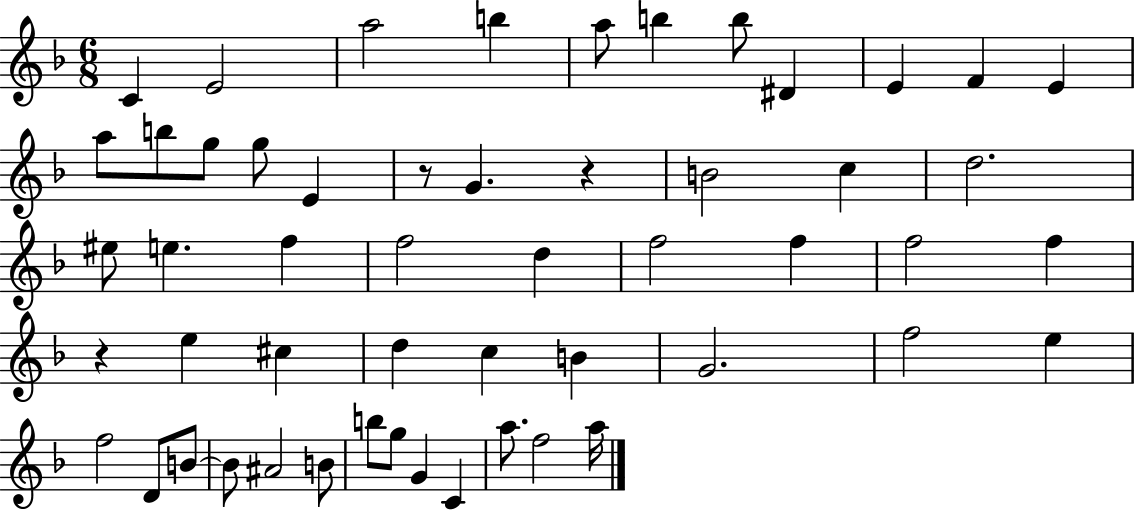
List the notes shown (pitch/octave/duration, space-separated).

C4/q E4/h A5/h B5/q A5/e B5/q B5/e D#4/q E4/q F4/q E4/q A5/e B5/e G5/e G5/e E4/q R/e G4/q. R/q B4/h C5/q D5/h. E#5/e E5/q. F5/q F5/h D5/q F5/h F5/q F5/h F5/q R/q E5/q C#5/q D5/q C5/q B4/q G4/h. F5/h E5/q F5/h D4/e B4/e B4/e A#4/h B4/e B5/e G5/e G4/q C4/q A5/e. F5/h A5/s